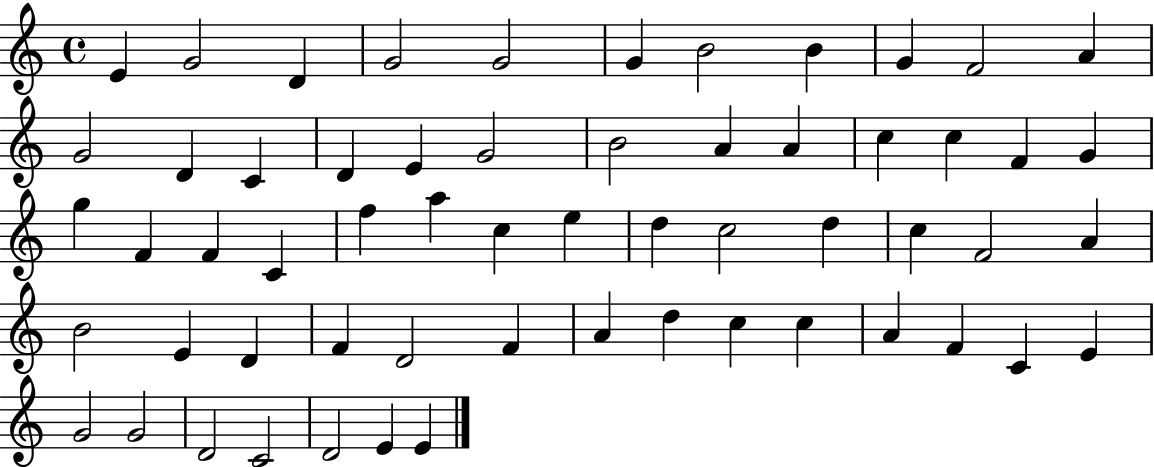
E4/q G4/h D4/q G4/h G4/h G4/q B4/h B4/q G4/q F4/h A4/q G4/h D4/q C4/q D4/q E4/q G4/h B4/h A4/q A4/q C5/q C5/q F4/q G4/q G5/q F4/q F4/q C4/q F5/q A5/q C5/q E5/q D5/q C5/h D5/q C5/q F4/h A4/q B4/h E4/q D4/q F4/q D4/h F4/q A4/q D5/q C5/q C5/q A4/q F4/q C4/q E4/q G4/h G4/h D4/h C4/h D4/h E4/q E4/q